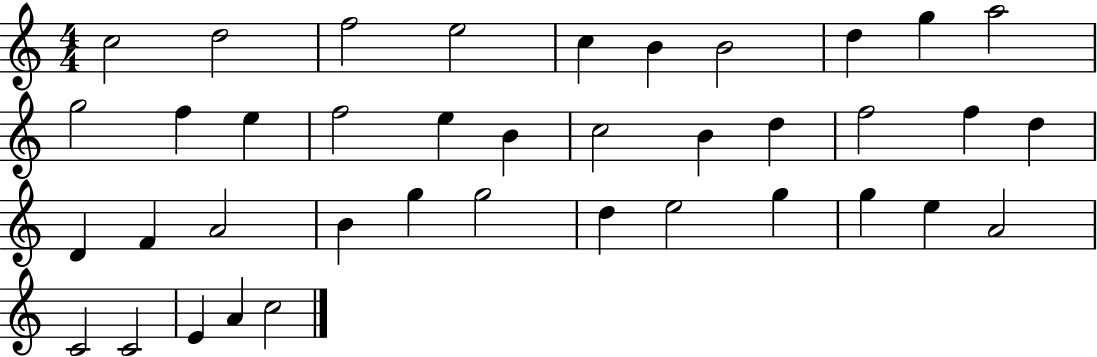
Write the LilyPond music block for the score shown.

{
  \clef treble
  \numericTimeSignature
  \time 4/4
  \key c \major
  c''2 d''2 | f''2 e''2 | c''4 b'4 b'2 | d''4 g''4 a''2 | \break g''2 f''4 e''4 | f''2 e''4 b'4 | c''2 b'4 d''4 | f''2 f''4 d''4 | \break d'4 f'4 a'2 | b'4 g''4 g''2 | d''4 e''2 g''4 | g''4 e''4 a'2 | \break c'2 c'2 | e'4 a'4 c''2 | \bar "|."
}